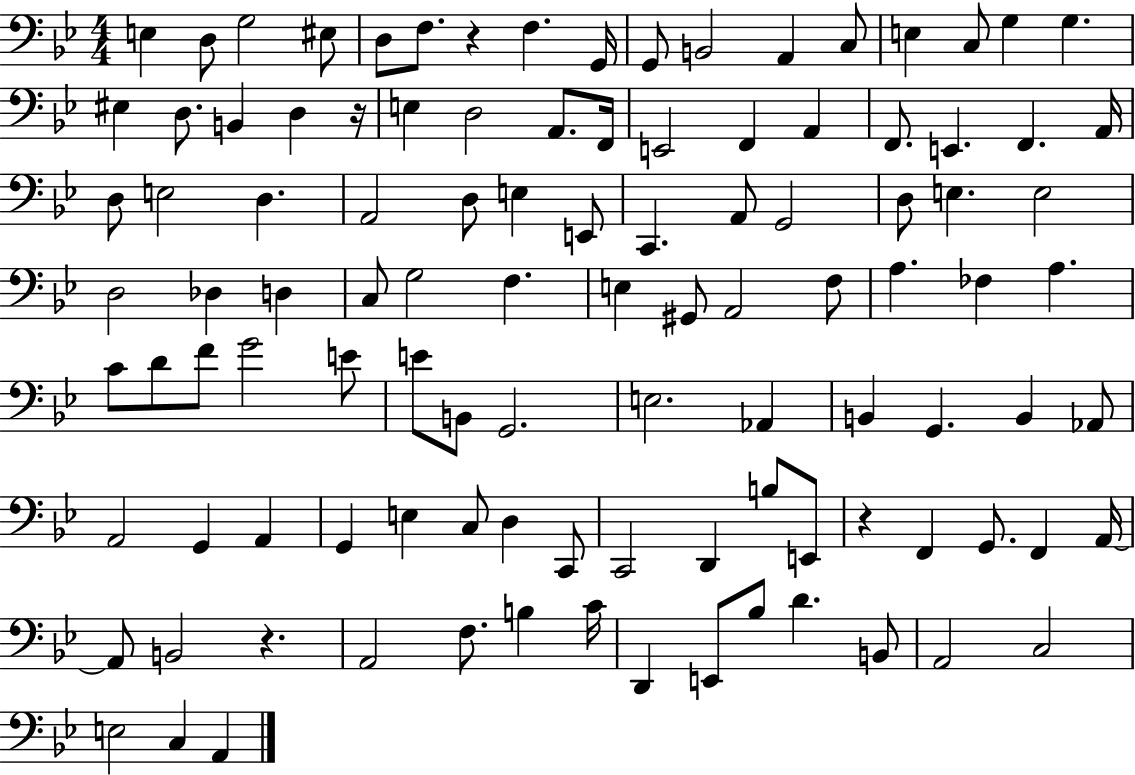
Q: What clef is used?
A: bass